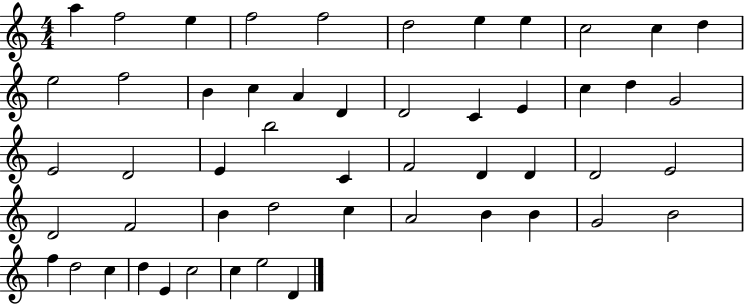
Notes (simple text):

A5/q F5/h E5/q F5/h F5/h D5/h E5/q E5/q C5/h C5/q D5/q E5/h F5/h B4/q C5/q A4/q D4/q D4/h C4/q E4/q C5/q D5/q G4/h E4/h D4/h E4/q B5/h C4/q F4/h D4/q D4/q D4/h E4/h D4/h F4/h B4/q D5/h C5/q A4/h B4/q B4/q G4/h B4/h F5/q D5/h C5/q D5/q E4/q C5/h C5/q E5/h D4/q